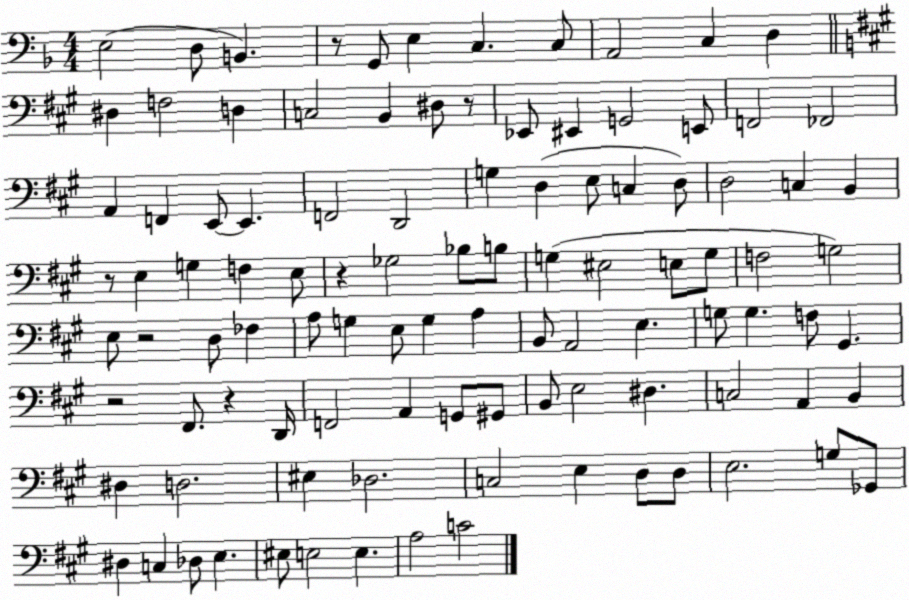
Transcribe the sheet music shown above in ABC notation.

X:1
T:
M:4/4
L:1/8
K:F clef=bass
(E,4 D, =B,,3) | z G,, E,2 C,3 C, | A,,4 C,2 D,2 ||
K:A clef=bass
^D,2 =F,4 =D,2 | =C,4 B,,2 ^D, z | _E,, ^E,,2 =G,,4 =E,, | =F,,4 _F,,4 |
A,,2 =F,,2 E,,- E,,3 | =F,,4 D,,4 | =G,2 (D,2 E, =C,2 D,) | D,4 =C,2 B,,2 |
z E,2 =G,2 =F,2 E, | z2 _G,4 _B, =B, | (=G,2 ^E,4 =E, =G, | =F,4 =G,4) |
E, z4 D, _F,2 | A, =G,2 E, =G,2 A,2 | B,, A,,4 E,3 | =G, =G,3 =F, ^G,,3 |
z4 F,,3/2 z2 D,,/2 | =F,,4 A,,2 =G,, ^G,, | B,, E,4 ^D,3 | =C,4 A,,2 B,,2 |
^D,2 =D,6 | ^E,2 _D,6 | =C,4 E,2 D, D, | E,6 =G, _G,, |
^D,2 =C,2 _D, E,3 | ^E, =E,4 =E,3 | A,4 =C4 |]